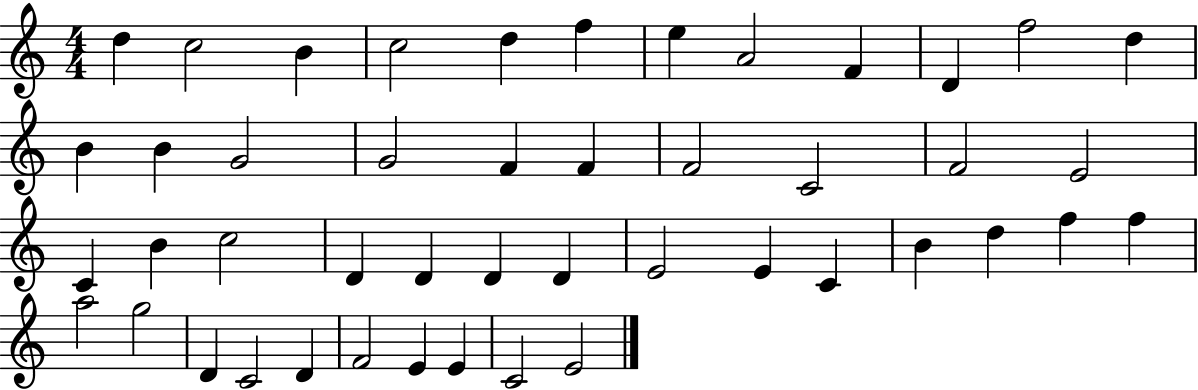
D5/q C5/h B4/q C5/h D5/q F5/q E5/q A4/h F4/q D4/q F5/h D5/q B4/q B4/q G4/h G4/h F4/q F4/q F4/h C4/h F4/h E4/h C4/q B4/q C5/h D4/q D4/q D4/q D4/q E4/h E4/q C4/q B4/q D5/q F5/q F5/q A5/h G5/h D4/q C4/h D4/q F4/h E4/q E4/q C4/h E4/h